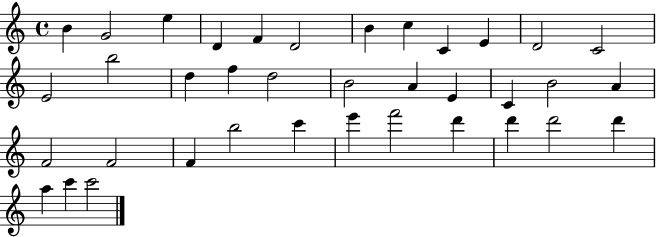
{
  \clef treble
  \time 4/4
  \defaultTimeSignature
  \key c \major
  b'4 g'2 e''4 | d'4 f'4 d'2 | b'4 c''4 c'4 e'4 | d'2 c'2 | \break e'2 b''2 | d''4 f''4 d''2 | b'2 a'4 e'4 | c'4 b'2 a'4 | \break f'2 f'2 | f'4 b''2 c'''4 | e'''4 f'''2 d'''4 | d'''4 d'''2 d'''4 | \break a''4 c'''4 c'''2 | \bar "|."
}